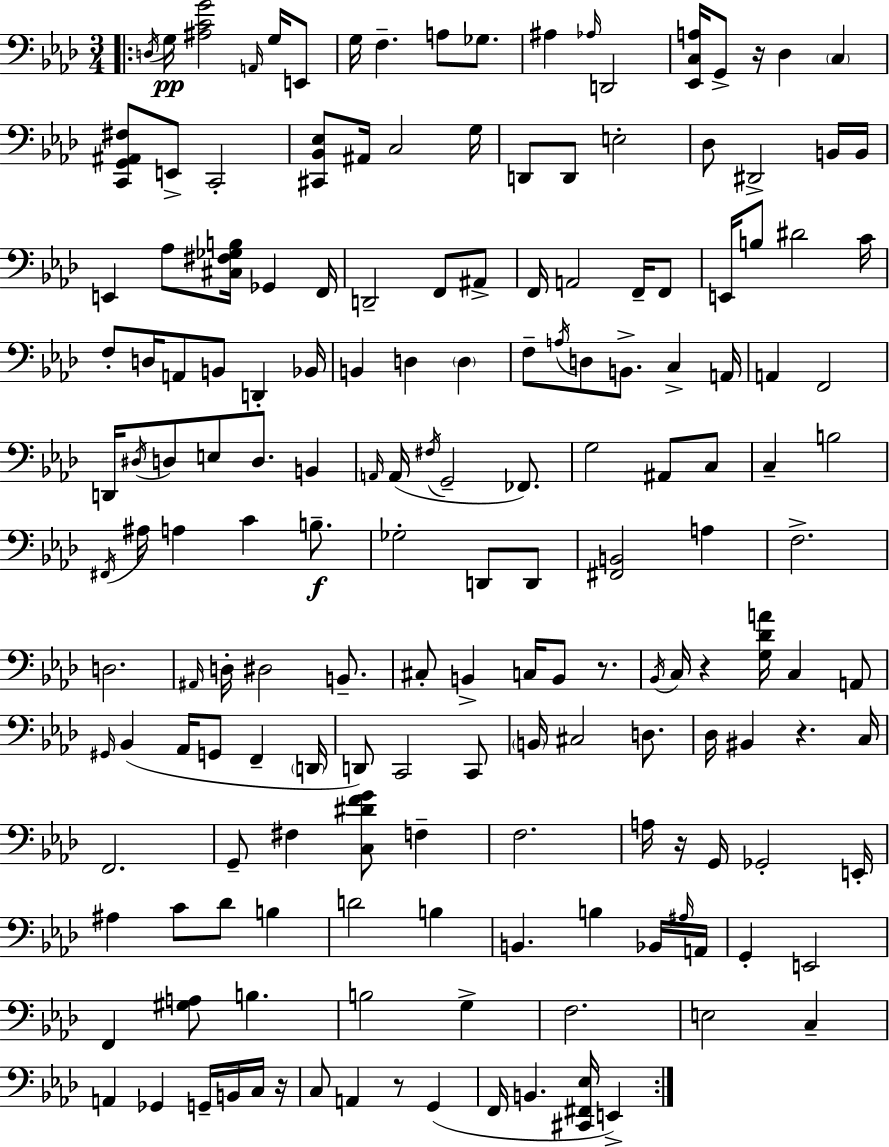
X:1
T:
M:3/4
L:1/8
K:Fm clef=bass
|: {/=D,/2} !pp!G,/2 [^A,CG]4 {=A,,/2} G,/2 =E,, | G,/2 !tenuto!F,3 =A, _G,3/2 | ^A,2 {_A,/2} =D,,4 | [E,,C,=A,]/2 !accent!G,, z/2 D,2 C,2 |
[C,,G,,^A,,^F,] !accent!=E,, .C,,4 | [^C,,B,,E,] ^A,,/2 =C,4 G,/2 | =D,, =D,, .=E,4 | D, !accent!^D,,4 =B,,/2 =B,,/2 |
=E,,2 A, [^C,^F,_G,=B,]/2 _G,,2 =F,,/2 | !tenuto!=D,,4 F,, !accent!^A,, | F,,/2 =A,,4 !tenuto!F,,/2 F,, | =E,,/2 =B, ^D4 C/2 |
.F, =D,/2 =A,, =B,, .=D,,2 _B,,/2 | =B,,2 =D,2 =D,2 | !tenuto!F, {/=A,/2} =D, !accent!=B,,3/2 !accent!C,2 =A,,/2 | =A,,2 F,,4 |
=D,,/2 {/^D,/2} =D, =E, =D,3/2 =B,,2 | {=A,,/2} (=A,,/2 {/^F,/2} !tenuto!G,,4 _F,,3/2) | G,4 ^A,, C, | !tenuto!C,2 =B,4 |
{/^F,,/2} ^A,/2 =A,2 C2 !f!!tenuto!=B,3/2 | ._G,4 =D,, =D,, | [^F,,=B,,]4 =A,2 | !accent!F,6 |
=D,6 | {^A,,/2} .=D,/2 ^D,4 !tenuto!=B,,3/2 | .^C, !accent!=B,,2 =C,/2 =B,, z3/2 | {/B,,/2} C,/2 z2 [G,D=A]/2 C,2 =A,, |
{^G,,/2} (B,,2 A,,/2 =G,, !tenuto!F,,2 =D,,/2 | =D,,) C,,4 C,, | =B,,/2 ^C,4 =D,3/2 | D,/2 ^B,,2 z3 C,/2 |
F,,6 | !tenuto!G,, ^F,2 [C,^D=FG] !tenuto!=F,2 | F,6 | =A,/2 z/2 G,,/2 ._G,,4 .=E,,/2 |
^A,2 C D =B,2 | =D4 =B,2 | =B,,3 =B,2 _B,,/2 {^A,/2} =A,,/2 | .G,,2 =E,,4 |
F,,2 [^G,=A,] =B,3 | =B,4 !accent!G,2 | F,6 | =E,4 !tenuto!C,2 |
=A,,2 _G,,2 !tenuto!=G,,/2 =B,,/2 C,/2 z/2 | C, =A,,2 z (G,,2 | F,,/2 =B,,3 [^C,,^F,,E,]/2 !accent!=E,,2) :|